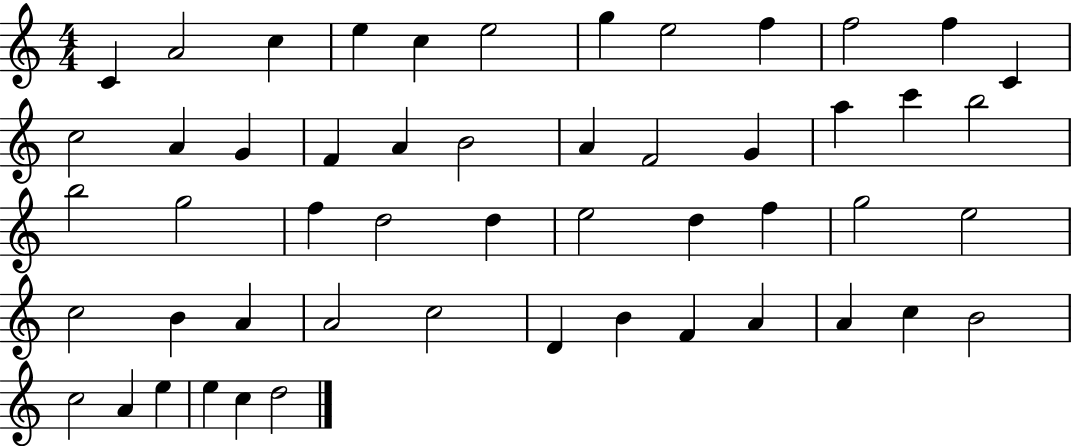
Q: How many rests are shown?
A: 0